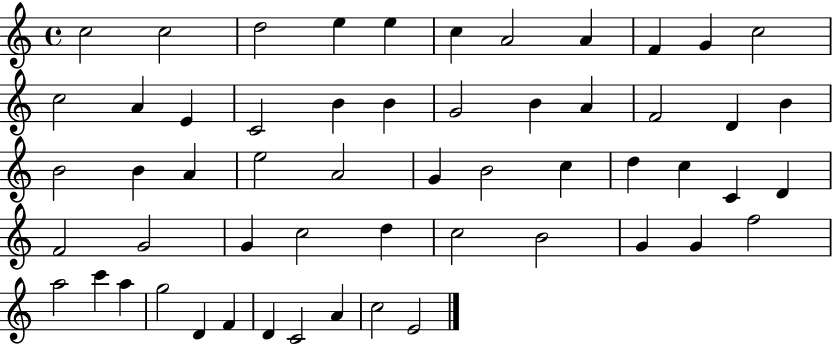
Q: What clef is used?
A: treble